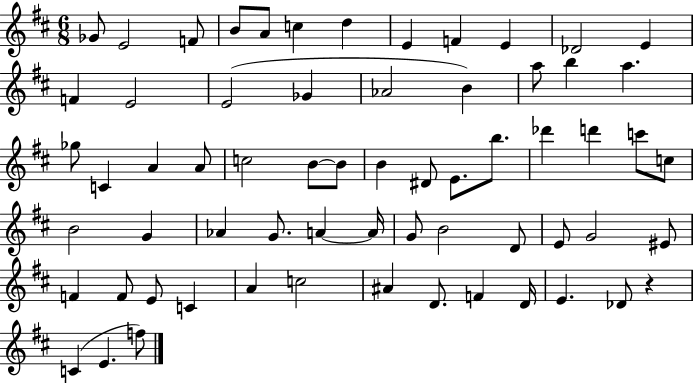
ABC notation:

X:1
T:
M:6/8
L:1/8
K:D
_G E4 =F | B A =c2 d2 | E2 =F2 E2 | _D4 E2 |
=F2 E4 | (E4 _G2 | _A4 B2) | a b2 a3 |
_g =C2 A2 A | =c4 B- B | B2 ^D E3/2 b3/2 | _d'2 =d'2 =c' =c |
B4 G2 | _A2 G3/2 =A2- =A/2 | G B4 D | E G4 ^E |
=F2 =F E =C2 | A2 =c4 | ^A2 D3/2 =F2 D/2 | E3 _D z2 |
(=C2 E3 =f) |]